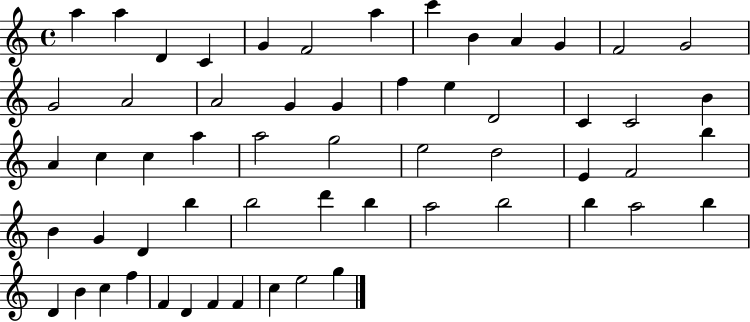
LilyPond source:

{
  \clef treble
  \time 4/4
  \defaultTimeSignature
  \key c \major
  a''4 a''4 d'4 c'4 | g'4 f'2 a''4 | c'''4 b'4 a'4 g'4 | f'2 g'2 | \break g'2 a'2 | a'2 g'4 g'4 | f''4 e''4 d'2 | c'4 c'2 b'4 | \break a'4 c''4 c''4 a''4 | a''2 g''2 | e''2 d''2 | e'4 f'2 b''4 | \break b'4 g'4 d'4 b''4 | b''2 d'''4 b''4 | a''2 b''2 | b''4 a''2 b''4 | \break d'4 b'4 c''4 f''4 | f'4 d'4 f'4 f'4 | c''4 e''2 g''4 | \bar "|."
}